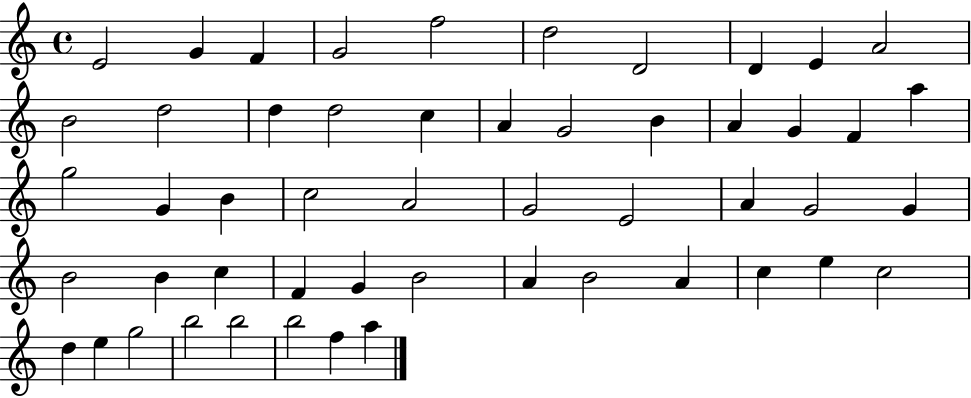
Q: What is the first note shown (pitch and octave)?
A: E4